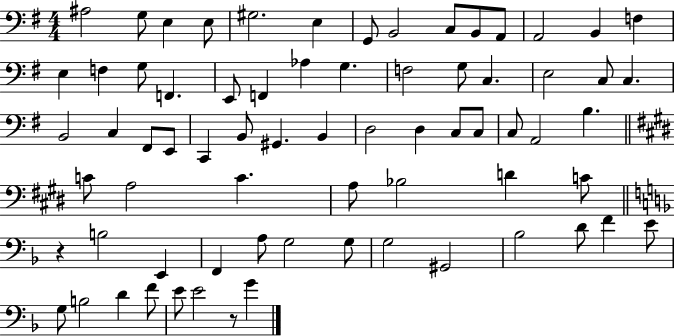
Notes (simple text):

A#3/h G3/e E3/q E3/e G#3/h. E3/q G2/e B2/h C3/e B2/e A2/e A2/h B2/q F3/q E3/q F3/q G3/e F2/q. E2/e F2/q Ab3/q G3/q. F3/h G3/e C3/q. E3/h C3/e C3/q. B2/h C3/q F#2/e E2/e C2/q B2/e G#2/q. B2/q D3/h D3/q C3/e C3/e C3/e A2/h B3/q. C4/e A3/h C4/q. A3/e Bb3/h D4/q C4/e R/q B3/h E2/q F2/q A3/e G3/h G3/e G3/h G#2/h Bb3/h D4/e F4/q E4/e G3/e B3/h D4/q F4/e E4/e E4/h R/e G4/q